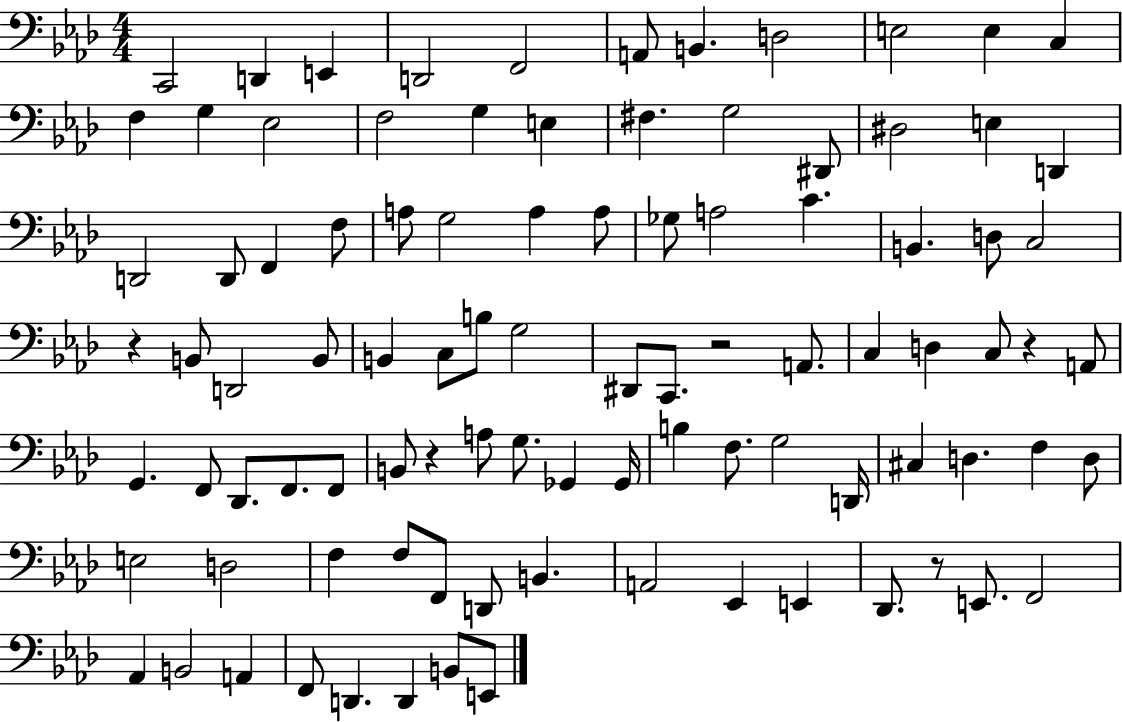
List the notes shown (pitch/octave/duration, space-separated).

C2/h D2/q E2/q D2/h F2/h A2/e B2/q. D3/h E3/h E3/q C3/q F3/q G3/q Eb3/h F3/h G3/q E3/q F#3/q. G3/h D#2/e D#3/h E3/q D2/q D2/h D2/e F2/q F3/e A3/e G3/h A3/q A3/e Gb3/e A3/h C4/q. B2/q. D3/e C3/h R/q B2/e D2/h B2/e B2/q C3/e B3/e G3/h D#2/e C2/e. R/h A2/e. C3/q D3/q C3/e R/q A2/e G2/q. F2/e Db2/e. F2/e. F2/e B2/e R/q A3/e G3/e. Gb2/q Gb2/s B3/q F3/e. G3/h D2/s C#3/q D3/q. F3/q D3/e E3/h D3/h F3/q F3/e F2/e D2/e B2/q. A2/h Eb2/q E2/q Db2/e. R/e E2/e. F2/h Ab2/q B2/h A2/q F2/e D2/q. D2/q B2/e E2/e